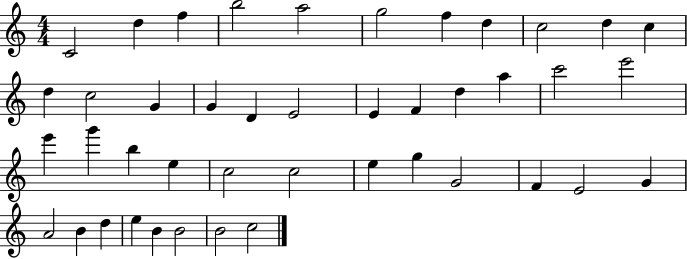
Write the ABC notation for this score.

X:1
T:
M:4/4
L:1/8
K:C
C4 d2 f2 | b4 a4 | g4 f2 d2 | c4 d2 c2 |
d2 c4 G2 | G2 D2 E4 | E2 F2 d2 a2 | c'4 e'4 |
e'2 g'2 b2 e2 | c4 c4 | e2 g2 G4 | F2 E4 G2 |
A4 B2 d2 | e2 B2 B4 | B4 c4 |]